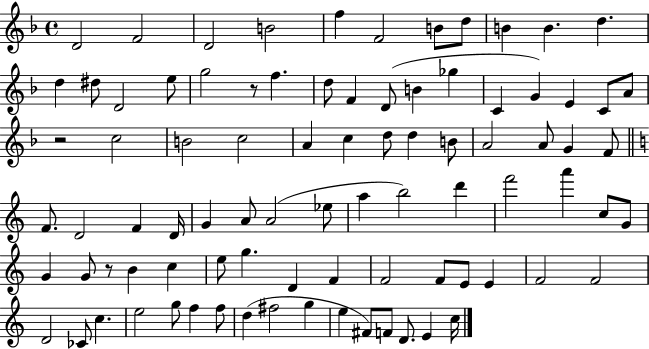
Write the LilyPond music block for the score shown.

{
  \clef treble
  \time 4/4
  \defaultTimeSignature
  \key f \major
  d'2 f'2 | d'2 b'2 | f''4 f'2 b'8 d''8 | b'4 b'4. d''4. | \break d''4 dis''8 d'2 e''8 | g''2 r8 f''4. | d''8 f'4 d'8( b'4 ges''4 | c'4 g'4) e'4 c'8 a'8 | \break r2 c''2 | b'2 c''2 | a'4 c''4 d''8 d''4 b'8 | a'2 a'8 g'4 f'8 | \break \bar "||" \break \key c \major f'8. d'2 f'4 d'16 | g'4 a'8 a'2( ees''8 | a''4 b''2) d'''4 | f'''2 a'''4 c''8 g'8 | \break g'4 g'8 r8 b'4 c''4 | e''8 g''4. d'4 f'4 | f'2 f'8 e'8 e'4 | f'2 f'2 | \break d'2 ces'8 c''4. | e''2 g''8 f''4 f''8 | d''4( fis''2 g''4 | e''4 fis'8) f'8 d'8. e'4 c''16 | \break \bar "|."
}